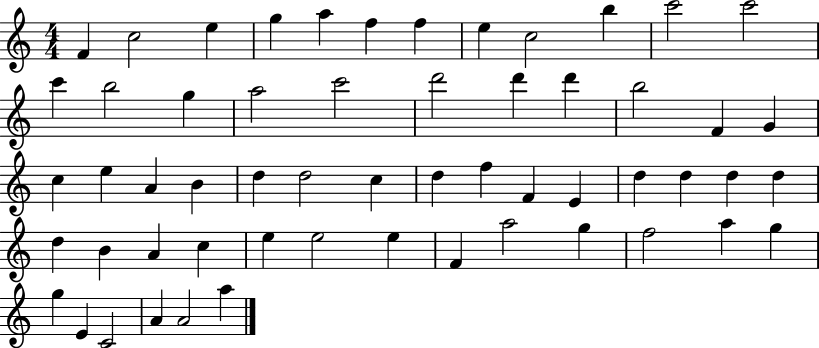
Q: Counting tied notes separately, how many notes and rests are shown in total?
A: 57